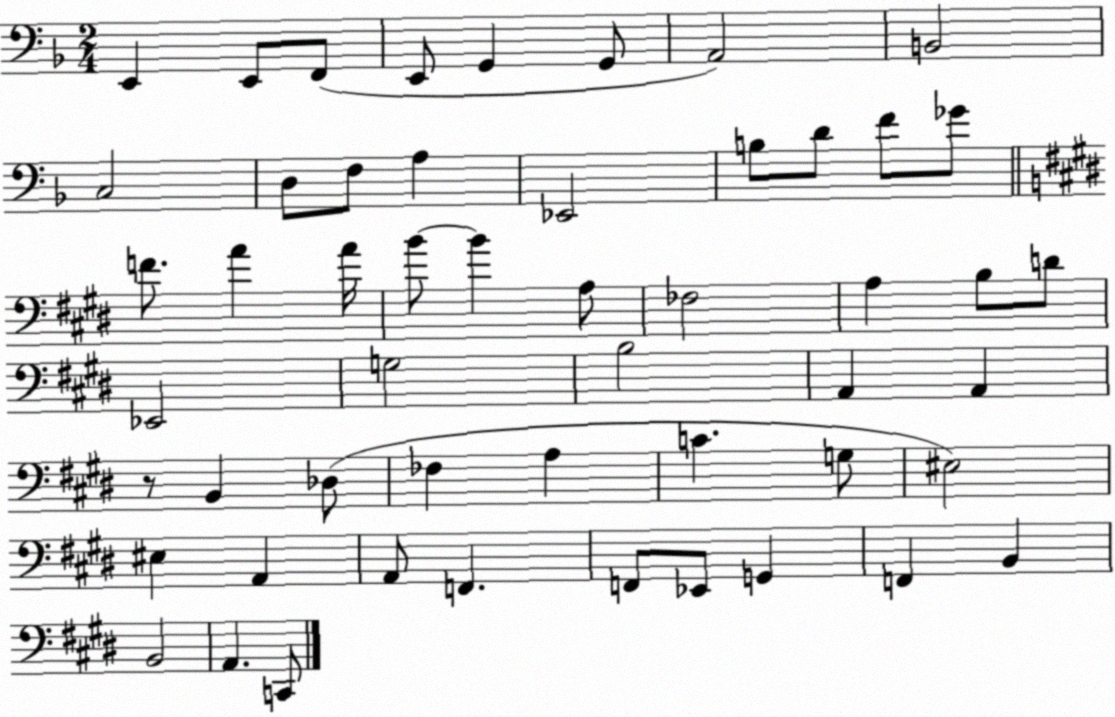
X:1
T:
M:2/4
L:1/8
K:F clef=bass
E,,2 E,, (F,, | E,, G,,2 G,, | A,,4) | =B,,4 |
C,4 | D, F, A,2 | _E,,4 | =B, D F _G ||
K:E clef=bass
=F3/2 A2 A/2 | B- B2 A, | _F,4 | A,2 B, =D |
_E,,4 | =G,4 | B,4 | A,,2 A,,2 |
z B,,2 (_D, | _F,2 A,2 | =C3 =G, | ^E,4) |
^E,2 A,,2 | A,, =F,,3 | =F,, _E,, =G,,2 | =F,,2 B,,2 |
B,,4 | A,,3 =C,, |]